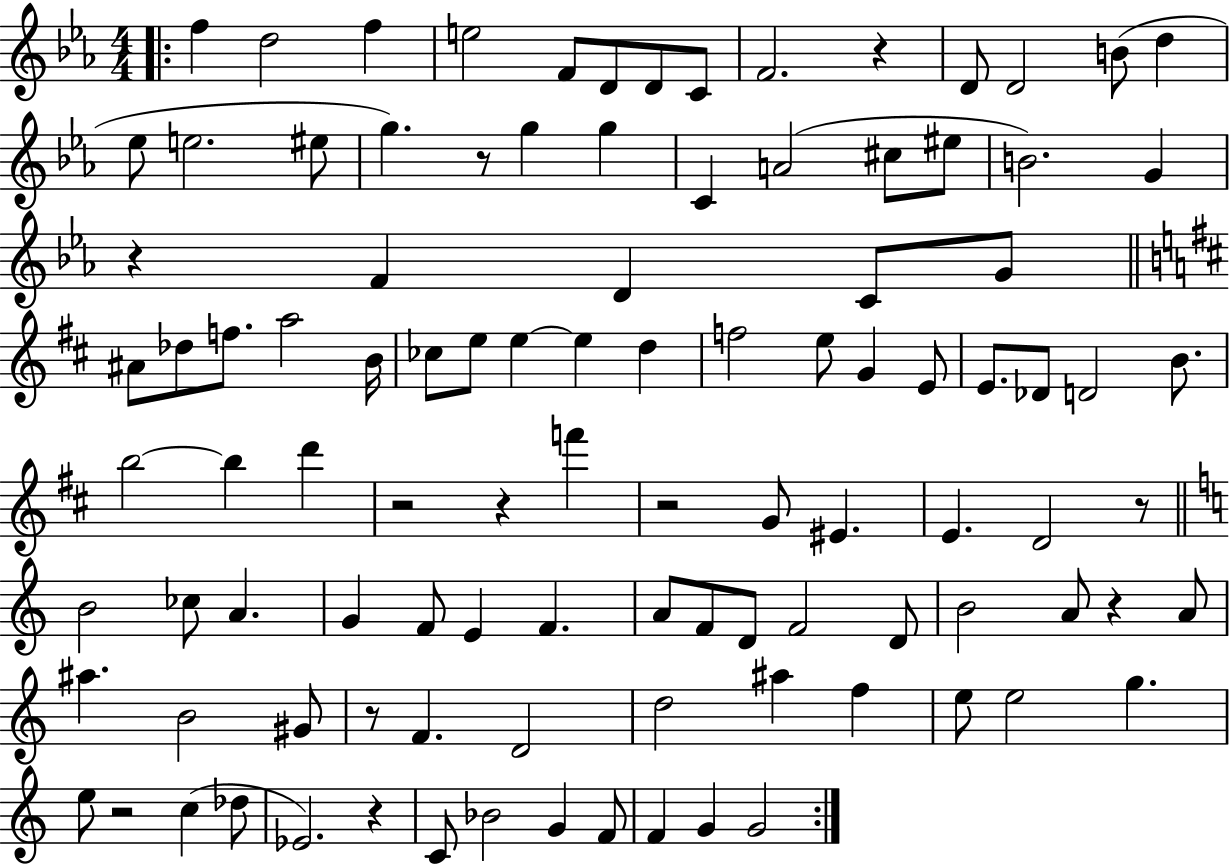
X:1
T:
M:4/4
L:1/8
K:Eb
|: f2 d4 f2 | =e4 F D D C | F6 z2 | D D4 (=B d2 |
e =e6 ^e | g3) z g2 g2 | C2 (=A4 ^c ^e | =B6) G2 |
z2 F2 D2 C G ||
K:Bm
^A _d =f3/2 =a4 B/2 | _c e e2- e2 d2 | =f4 e G2 E | E3/2 _D =D4 B3/2 |
b4- b2 d'2 | z4 z2 =f'2 | z4 G ^E3 | E3 D4 z ||
K:Am
B4 _c A3 | G2 F E2 F3 | A F D F4 D | B4 A z2 A |
^a3 B4 ^G | z F3 D4 | d4 ^a2 f2 | e e4 g3 |
e z4 (c2 _d | _E6) z2 | C _B4 G2 F | F2 G2 G4 :|